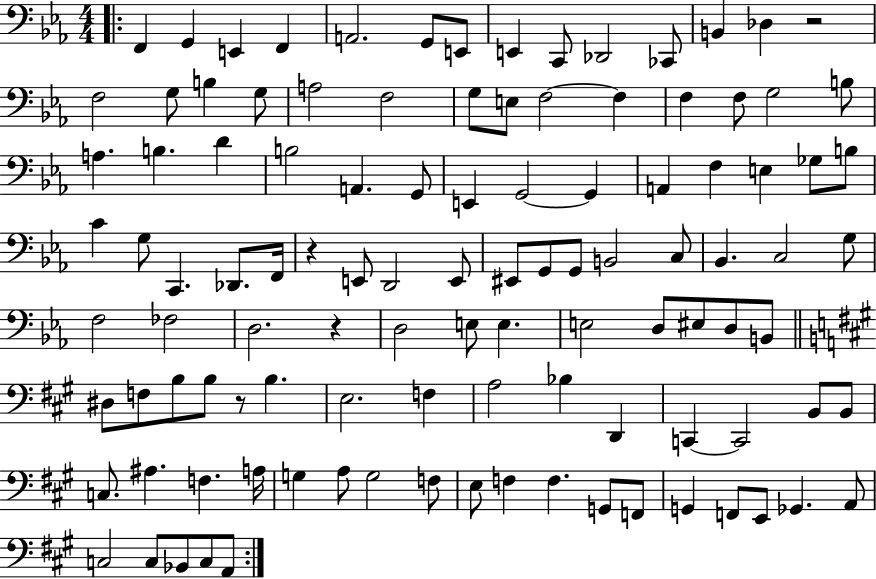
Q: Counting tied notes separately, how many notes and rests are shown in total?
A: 109